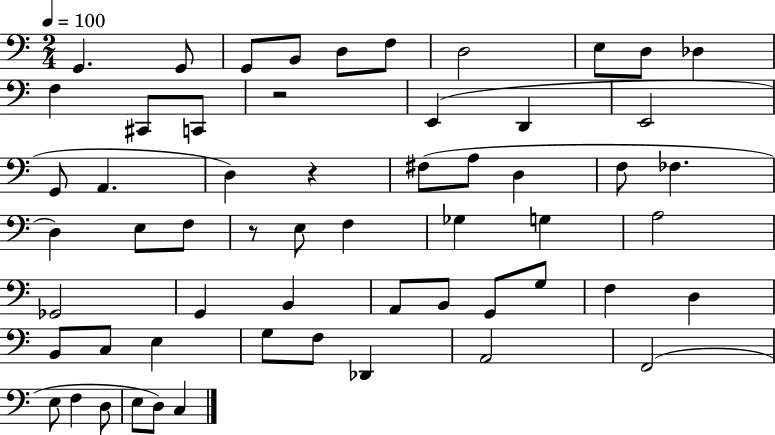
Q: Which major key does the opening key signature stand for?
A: C major